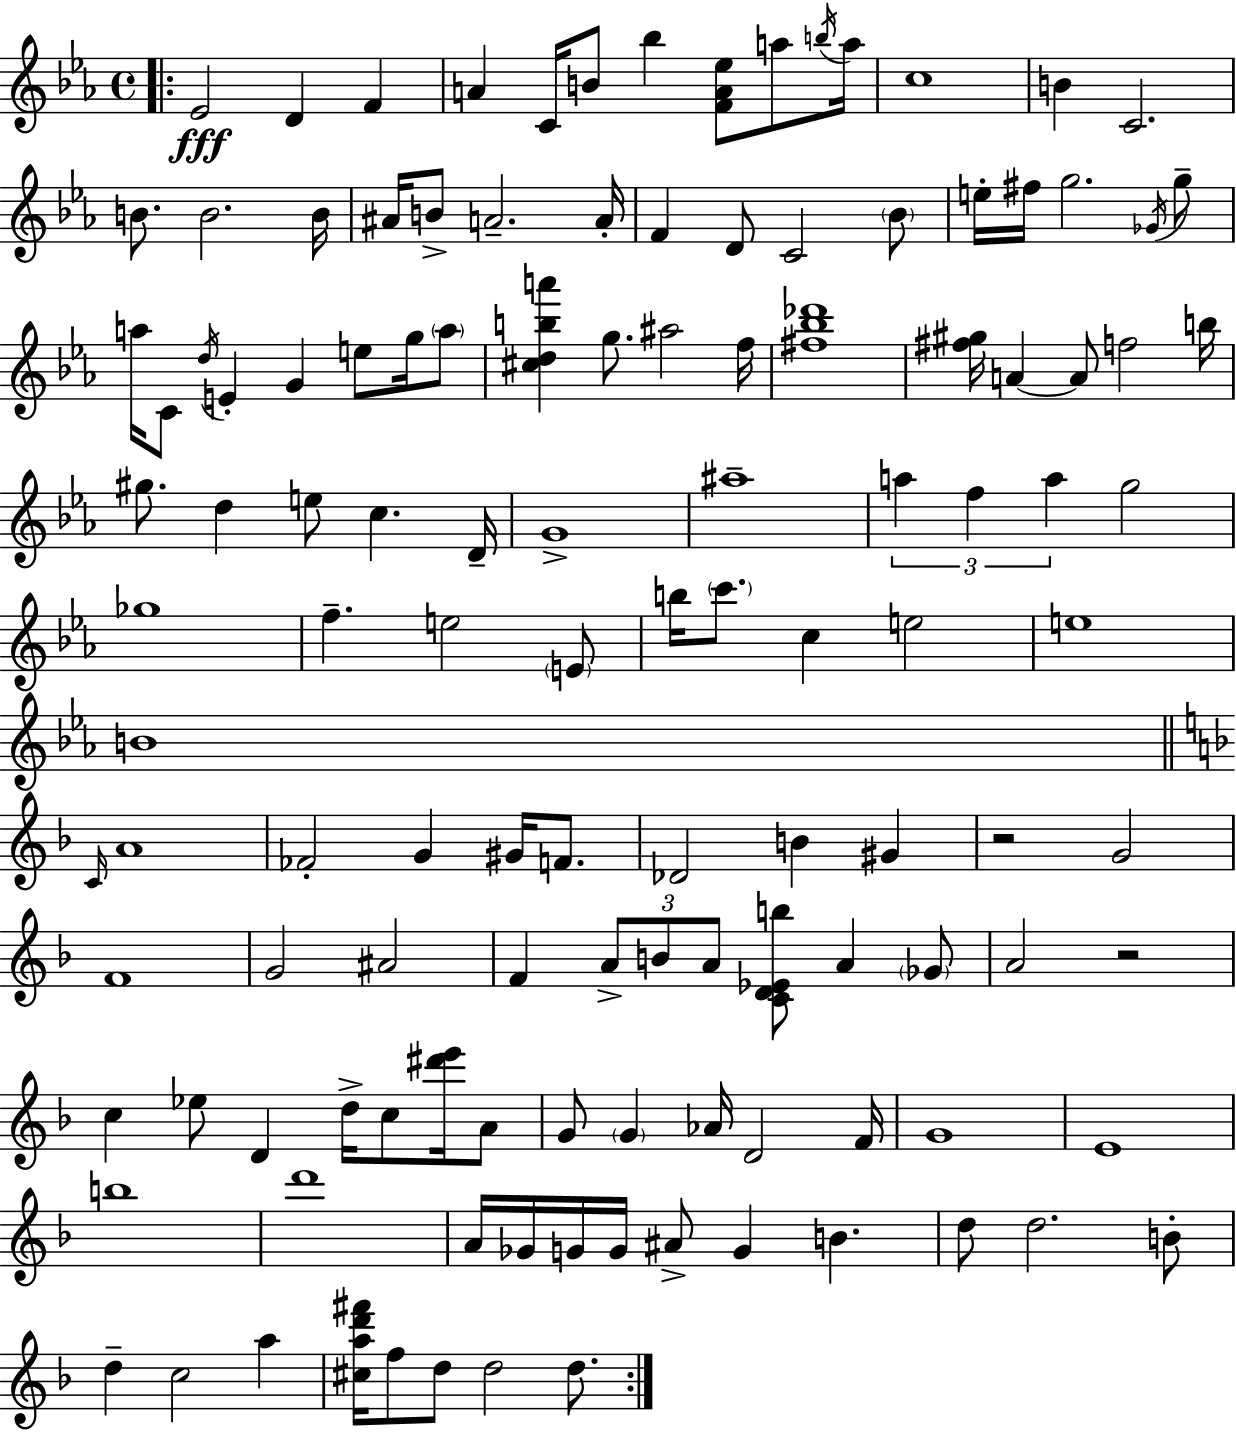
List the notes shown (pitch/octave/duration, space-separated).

Eb4/h D4/q F4/q A4/q C4/s B4/e Bb5/q [F4,A4,Eb5]/e A5/e {B5/s} A5/s C5/w B4/q C4/h. B4/e. B4/h. B4/s A#4/s B4/e A4/h. A4/s F4/q D4/e C4/h Bb4/e E5/s F#5/s G5/h. {Gb4/s} G5/e A5/s C4/e {D5/s} E4/q G4/q E5/e G5/s A5/e [C#5,D5,B5,A6]/q G5/e. A#5/h F5/s [F#5,Bb5,Db6]/w [F#5,G#5]/s A4/q A4/e F5/h B5/s G#5/e. D5/q E5/e C5/q. D4/s G4/w A#5/w 3(A5/q F5/q A5/q) G5/h Gb5/w F5/q. E5/h E4/e B5/s C6/e. C5/q E5/h E5/w B4/w {C4/s} A4/w Fb4/h G4/q G#4/s F4/e. Db4/h B4/q G#4/q R/h G4/h F4/w G4/h A#4/h F4/q 3(A4/e B4/e A4/e) [C4,D4,Eb4,B5]/e A4/q Gb4/e A4/h R/h C5/q Eb5/e D4/q D5/s C5/e [D#6,E6]/s A4/e G4/e G4/q Ab4/s D4/h F4/s G4/w E4/w B5/w D6/w A4/s Gb4/s G4/s G4/s A#4/e G4/q B4/q. D5/e D5/h. B4/e D5/q C5/h A5/q [C#5,A5,D6,F#6]/s F5/e D5/e D5/h D5/e.